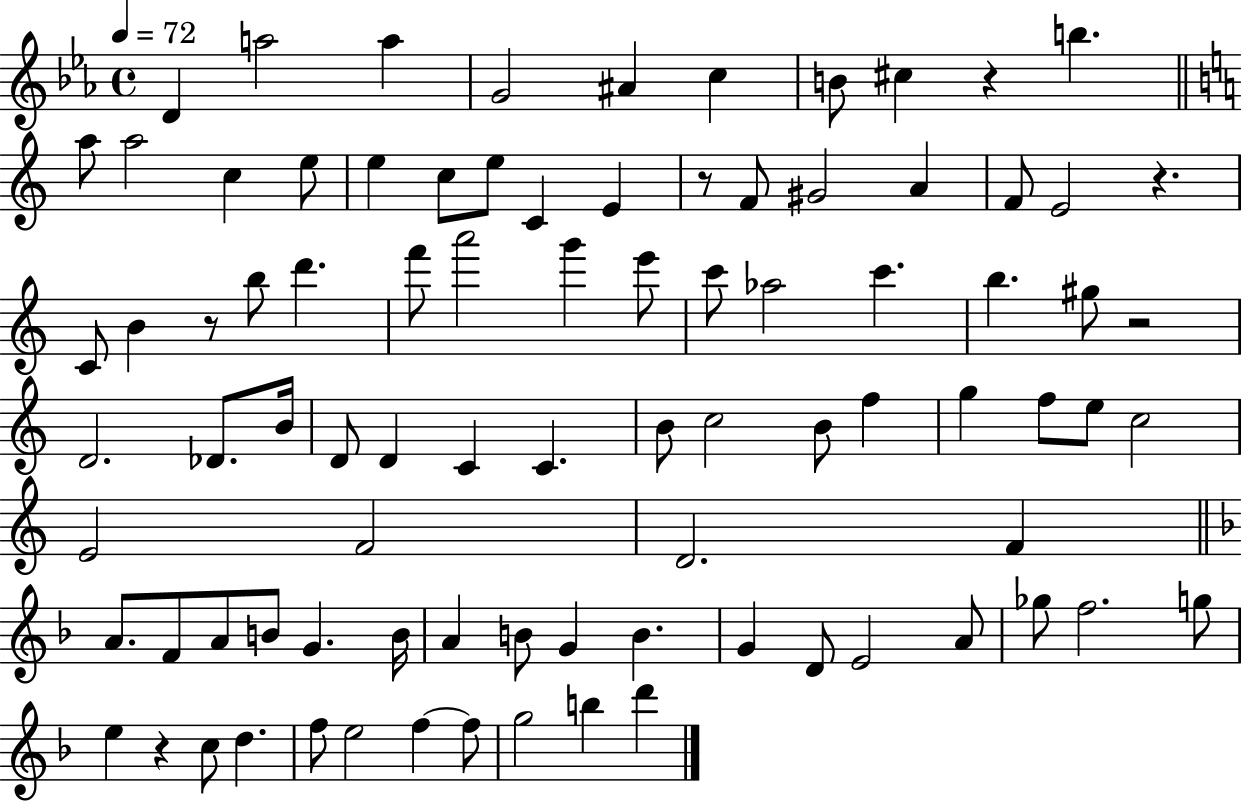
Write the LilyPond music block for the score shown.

{
  \clef treble
  \time 4/4
  \defaultTimeSignature
  \key ees \major
  \tempo 4 = 72
  d'4 a''2 a''4 | g'2 ais'4 c''4 | b'8 cis''4 r4 b''4. | \bar "||" \break \key a \minor a''8 a''2 c''4 e''8 | e''4 c''8 e''8 c'4 e'4 | r8 f'8 gis'2 a'4 | f'8 e'2 r4. | \break c'8 b'4 r8 b''8 d'''4. | f'''8 a'''2 g'''4 e'''8 | c'''8 aes''2 c'''4. | b''4. gis''8 r2 | \break d'2. des'8. b'16 | d'8 d'4 c'4 c'4. | b'8 c''2 b'8 f''4 | g''4 f''8 e''8 c''2 | \break e'2 f'2 | d'2. f'4 | \bar "||" \break \key f \major a'8. f'8 a'8 b'8 g'4. b'16 | a'4 b'8 g'4 b'4. | g'4 d'8 e'2 a'8 | ges''8 f''2. g''8 | \break e''4 r4 c''8 d''4. | f''8 e''2 f''4~ f''8 | g''2 b''4 d'''4 | \bar "|."
}